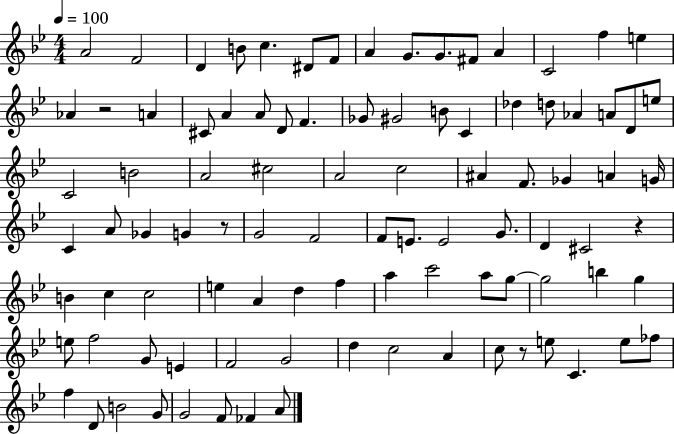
A4/h F4/h D4/q B4/e C5/q. D#4/e F4/e A4/q G4/e. G4/e. F#4/e A4/q C4/h F5/q E5/q Ab4/q R/h A4/q C#4/e A4/q A4/e D4/e F4/q. Gb4/e G#4/h B4/e C4/q Db5/q D5/e Ab4/q A4/e D4/e E5/e C4/h B4/h A4/h C#5/h A4/h C5/h A#4/q F4/e. Gb4/q A4/q G4/s C4/q A4/e Gb4/q G4/q R/e G4/h F4/h F4/e E4/e. E4/h G4/e. D4/q C#4/h R/q B4/q C5/q C5/h E5/q A4/q D5/q F5/q A5/q C6/h A5/e G5/e G5/h B5/q G5/q E5/e F5/h G4/e E4/q F4/h G4/h D5/q C5/h A4/q C5/e R/e E5/e C4/q. E5/e Fb5/e F5/q D4/e B4/h G4/e G4/h F4/e Fb4/q A4/e